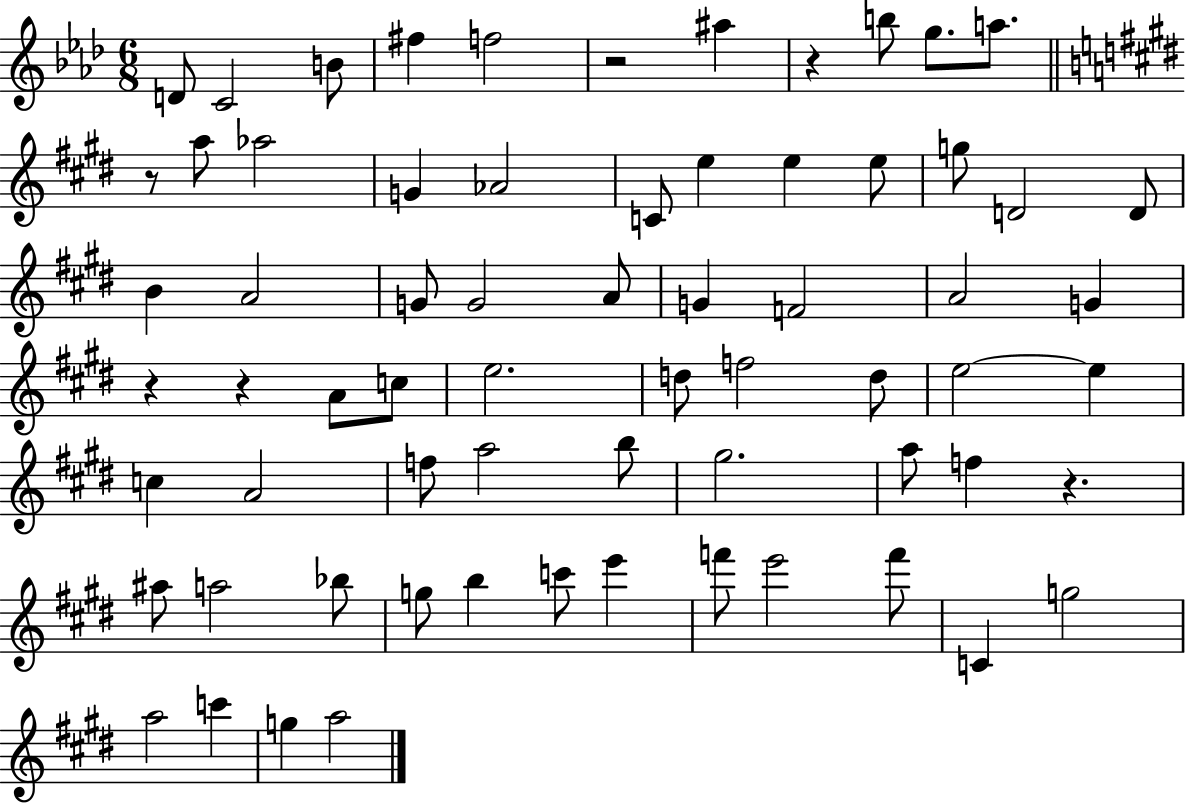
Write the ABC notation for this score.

X:1
T:
M:6/8
L:1/8
K:Ab
=D C4 =B | ^f2 =f4 | z4 ^a2 | z2 =b g3/2 =a3/2 ||
K:E
z a _a4 | =G2 _A4 | =C e2 e2 e | =g =D4 =D |
B2 A4 | =G =G4 A | =G2 =F4 | A4 =G2 |
z2 z2 A =c | e6 | =d =f4 =d | e4- e2 |
=c2 A4 | =f a4 b | g6 | a =f2 z3 |
^a =a4 _b | =g b2 =c' e'2 | =f' e'4 =f' | =C2 =g4 |
a4 =c'2 | =g2 a4 |]